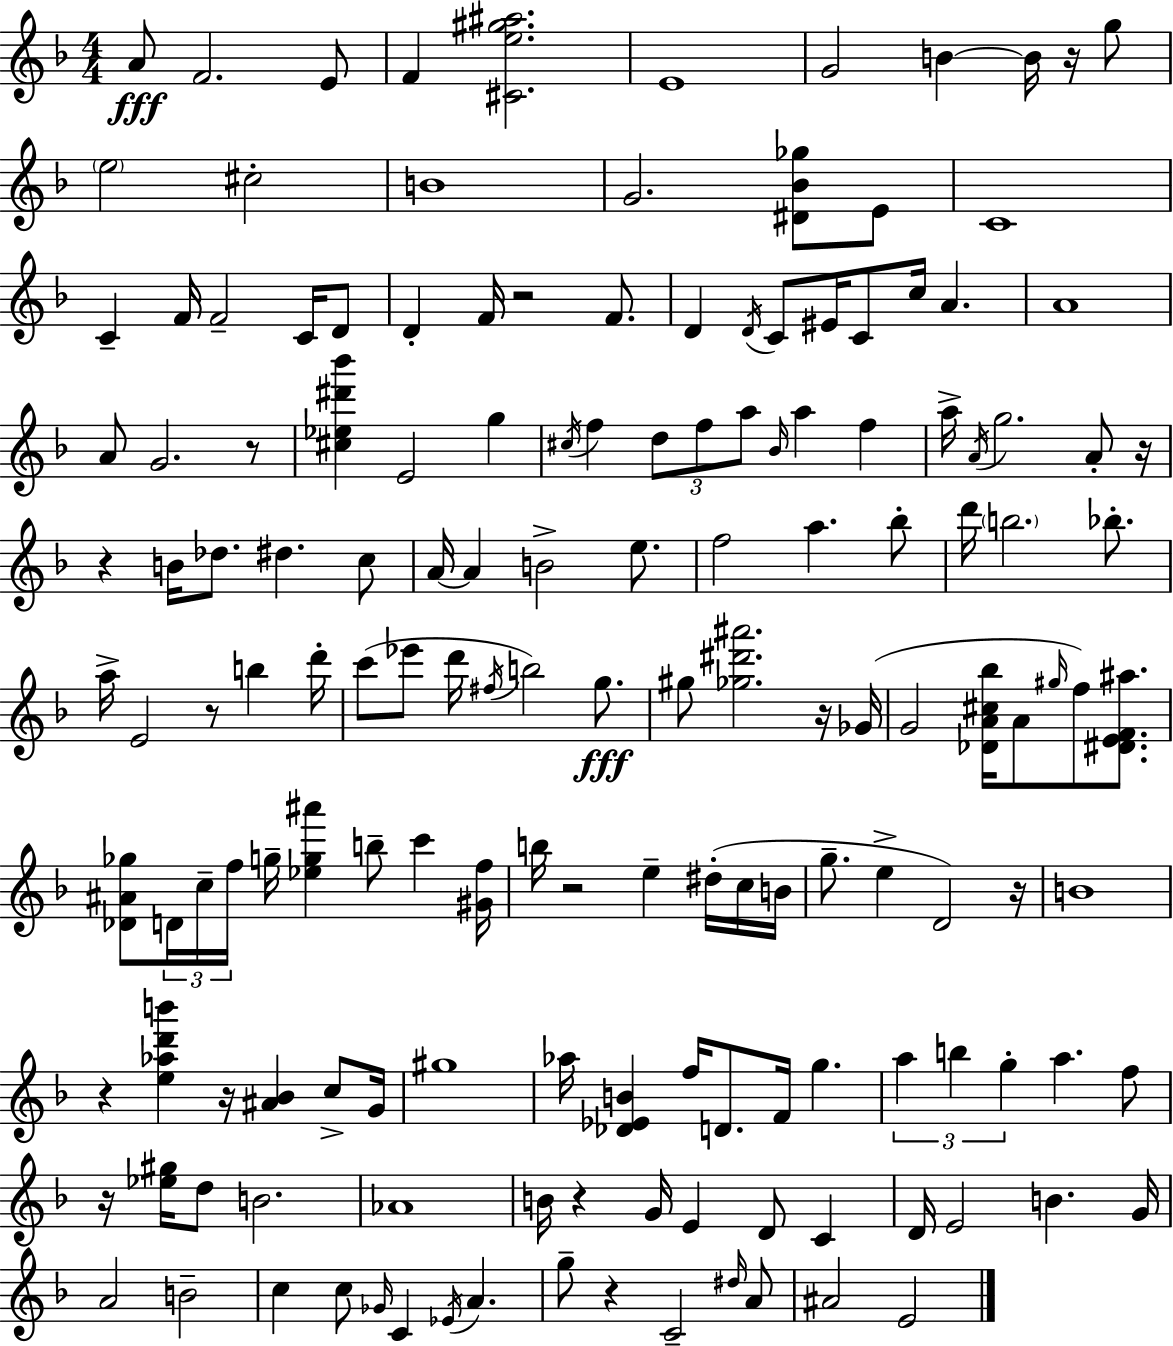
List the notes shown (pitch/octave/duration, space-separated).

A4/e F4/h. E4/e F4/q [C#4,E5,G#5,A#5]/h. E4/w G4/h B4/q B4/s R/s G5/e E5/h C#5/h B4/w G4/h. [D#4,Bb4,Gb5]/e E4/e C4/w C4/q F4/s F4/h C4/s D4/e D4/q F4/s R/h F4/e. D4/q {D4/s} C4/e E#4/s C4/e C5/s A4/q. A4/w A4/e G4/h. R/e [C#5,Eb5,D#6,Bb6]/q E4/h G5/q {C#5/s} F5/q 3(D5/e F5/e A5/e) {Bb4/s} A5/q F5/q A5/s {A4/s} G5/h. A4/e R/s R/q B4/s Db5/e. D#5/q. C5/e A4/s A4/q B4/h E5/e. F5/h A5/q. Bb5/e D6/s B5/h. Bb5/e. A5/s E4/h R/e B5/q D6/s C6/e Eb6/e D6/s {F#5/s} B5/h G5/e. G#5/e [Gb5,D#6,A#6]/h. R/s Gb4/s G4/h [Db4,A4,C#5,Bb5]/s A4/e {G#5/s} F5/e [D#4,E4,F4,A#5]/e. [Db4,A#4,Gb5]/e 3(D4/s C5/s F5/s) G5/s [Eb5,G5,A#6]/q B5/e C6/q [G#4,F5]/s B5/s R/h E5/q D#5/s C5/s B4/s G5/e. E5/q D4/h R/s B4/w R/q [E5,Ab5,D6,B6]/q R/s [A#4,Bb4]/q C5/e G4/s G#5/w Ab5/s [Db4,Eb4,B4]/q F5/s D4/e. F4/s G5/q. 3(A5/q B5/q G5/q) A5/q. F5/e R/s [Eb5,G#5]/s D5/e B4/h. Ab4/w B4/s R/q G4/s E4/q D4/e C4/q D4/s E4/h B4/q. G4/s A4/h B4/h C5/q C5/e {Gb4/s} C4/q {Eb4/s} A4/q. G5/e R/q C4/h {D#5/s} A4/e A#4/h E4/h